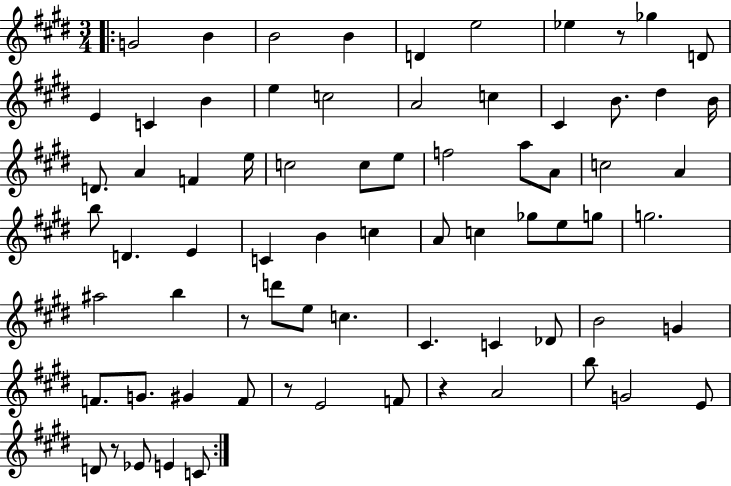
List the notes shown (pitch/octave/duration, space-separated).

G4/h B4/q B4/h B4/q D4/q E5/h Eb5/q R/e Gb5/q D4/e E4/q C4/q B4/q E5/q C5/h A4/h C5/q C#4/q B4/e. D#5/q B4/s D4/e. A4/q F4/q E5/s C5/h C5/e E5/e F5/h A5/e A4/e C5/h A4/q B5/e D4/q. E4/q C4/q B4/q C5/q A4/e C5/q Gb5/e E5/e G5/e G5/h. A#5/h B5/q R/e D6/e E5/e C5/q. C#4/q. C4/q Db4/e B4/h G4/q F4/e. G4/e. G#4/q F4/e R/e E4/h F4/e R/q A4/h B5/e G4/h E4/e D4/e R/e Eb4/e E4/q C4/e